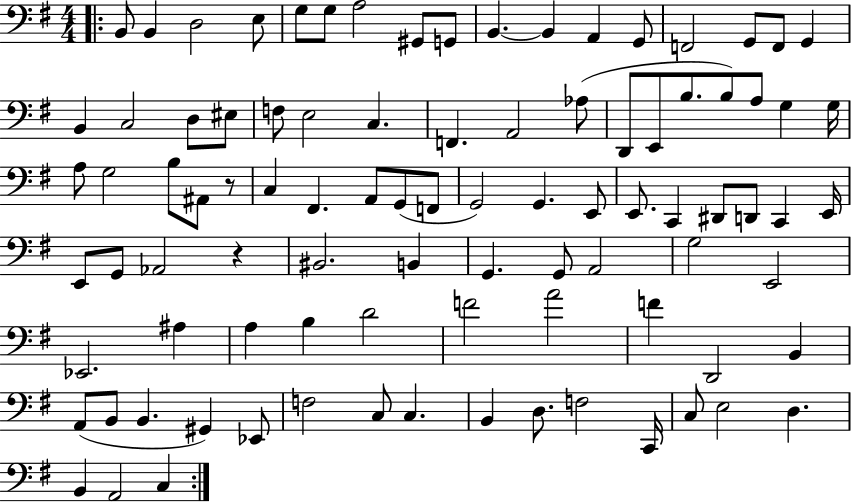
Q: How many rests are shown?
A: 2